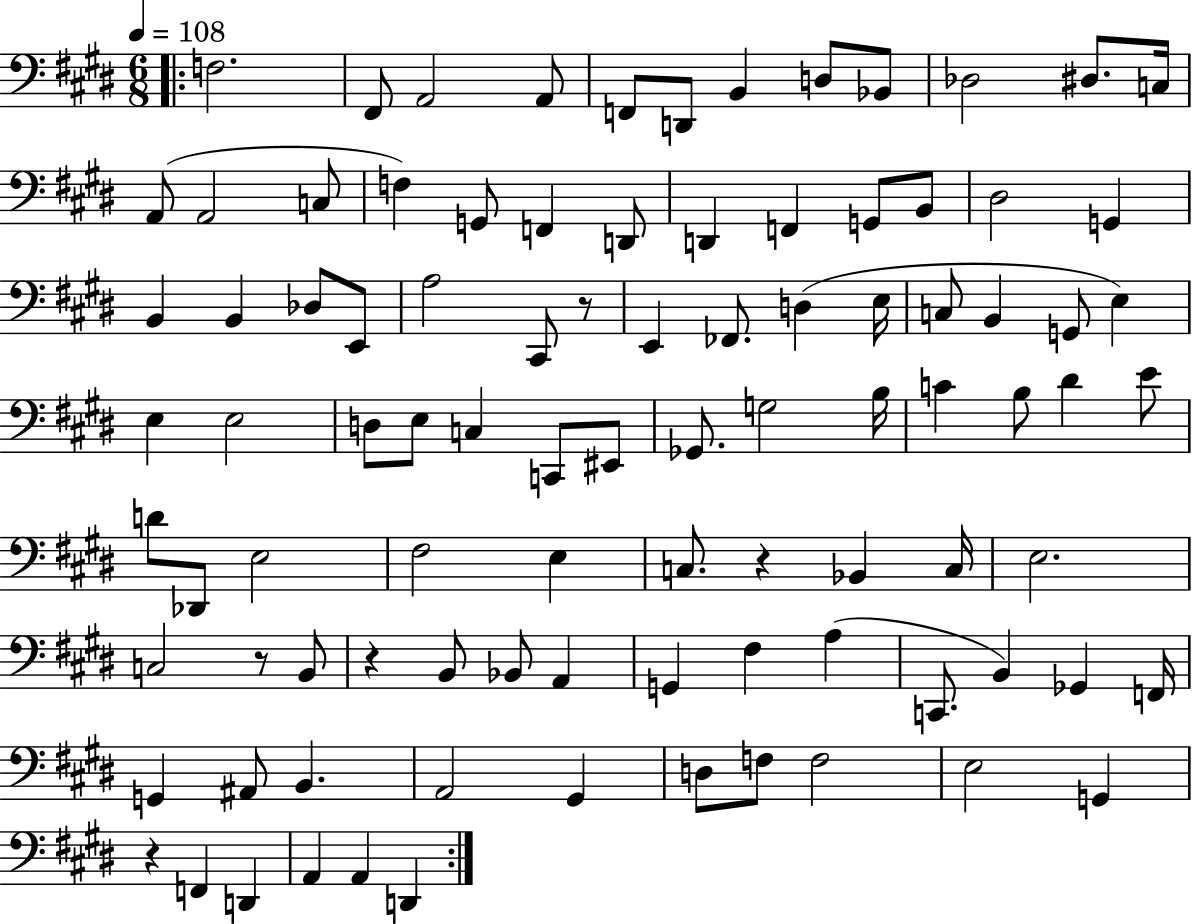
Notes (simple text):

F3/h. F#2/e A2/h A2/e F2/e D2/e B2/q D3/e Bb2/e Db3/h D#3/e. C3/s A2/e A2/h C3/e F3/q G2/e F2/q D2/e D2/q F2/q G2/e B2/e D#3/h G2/q B2/q B2/q Db3/e E2/e A3/h C#2/e R/e E2/q Fb2/e. D3/q E3/s C3/e B2/q G2/e E3/q E3/q E3/h D3/e E3/e C3/q C2/e E#2/e Gb2/e. G3/h B3/s C4/q B3/e D#4/q E4/e D4/e Db2/e E3/h F#3/h E3/q C3/e. R/q Bb2/q C3/s E3/h. C3/h R/e B2/e R/q B2/e Bb2/e A2/q G2/q F#3/q A3/q C2/e. B2/q Gb2/q F2/s G2/q A#2/e B2/q. A2/h G#2/q D3/e F3/e F3/h E3/h G2/q R/q F2/q D2/q A2/q A2/q D2/q